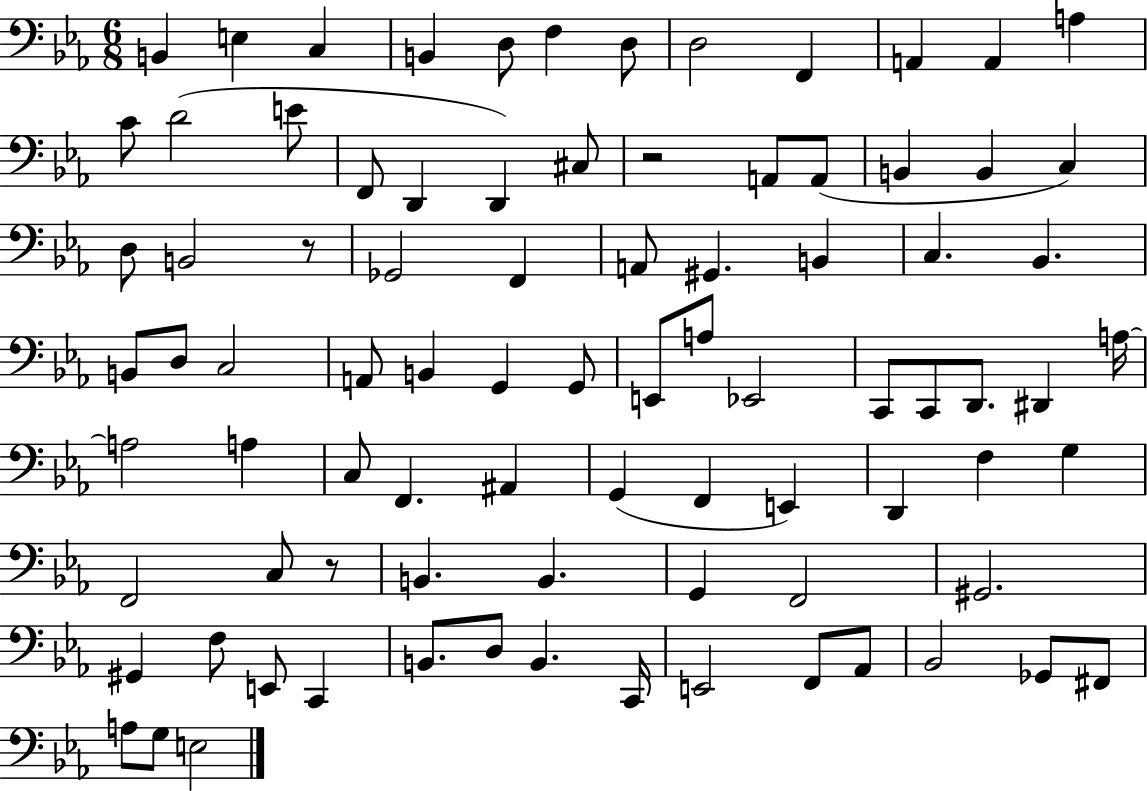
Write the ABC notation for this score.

X:1
T:
M:6/8
L:1/8
K:Eb clef=bass
=B,,2 =E,2 C,2 | =B,,2 D, F,2 D, | D,4 F,,2 | =A,,2 =A,,2 =A,2 |
C (D4 =E | F,, D,,2 D,,2) ^C, | z4 =A,, (=A,, | =B,,2 =B,,2 C,2) |
D, =B,,4 z | _G,,4 F,,2 | =A,, ^G,,3 =B,,2 | C,3 B,,3 |
=B,, D, C,4 | =A,, =B,,2 G,,2 G,, | =E,, =A, _E,,4 | C,, C,, D,,3/2 ^D,,2 =A,/2- |
=A,4 =A,2 | C, F,,3 ^A,,2 | (G,,2 F,,2 =E,,2) | D,,2 F,2 G,2 |
F,,4 C, z | =B,,3 =B,,3 | G,,2 F,,4 | ^G,,6 |
^G,,2 F, =E,, C,,2 | =B,,3/2 D, =B,,3 C,,/2 | =E,,4 F,, A,, | B,,4 _G,, ^F,, |
=A, G, =E,4 |]